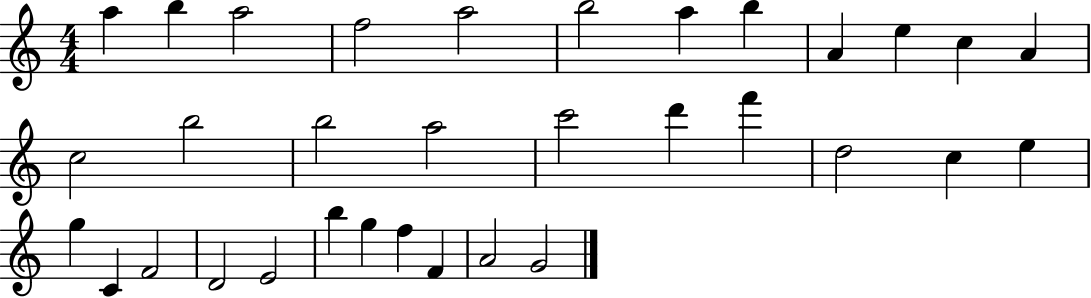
X:1
T:
M:4/4
L:1/8
K:C
a2 b2 a4 | f4 a4 | b4 a2 b2 | A2 e2 c2 A2 |
c4 b4 | b4 a4 | c'4 d'2 f'2 | d4 c2 e2 |
g2 C2 F4 | D4 E4 | b2 g2 f2 F2 | A4 G4 |]